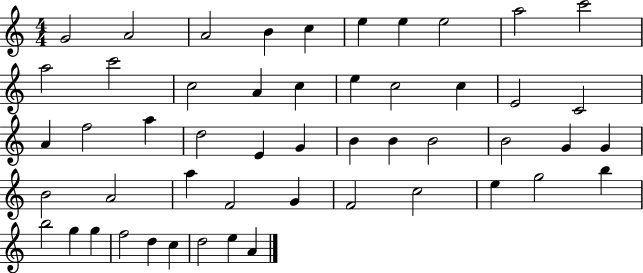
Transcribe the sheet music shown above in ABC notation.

X:1
T:
M:4/4
L:1/8
K:C
G4 A4 | A4 B2 c2 | e2 e2 e4 | a4 c'4 |
a4 c'4 | c4 A2 c2 | e2 c4 c2 | E4 C4 |
A2 f4 a2 | d4 E2 G2 | B2 B2 B4 | B4 G2 G2 |
B4 A4 | a2 F4 G2 | F4 c4 | e2 g4 b2 |
b4 g2 g2 | f4 d2 c2 | d4 e2 A2 |]